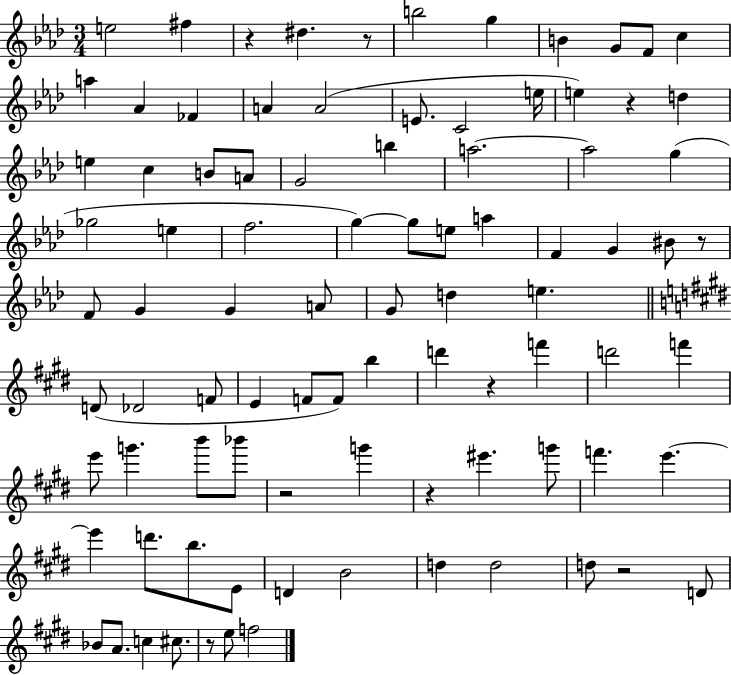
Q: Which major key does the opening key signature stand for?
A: Ab major